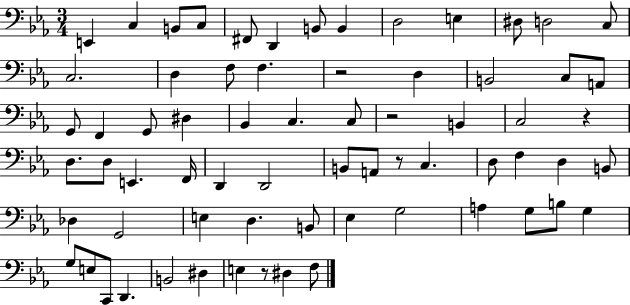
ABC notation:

X:1
T:
M:3/4
L:1/8
K:Eb clef=bass
=E,,2 C,2 =B,, C, | ^F,, D,,2 =B,, =B,,2 | D,4 =E,2 | ^D, =D,4 C, |
C,6 | D,2 F, F,3 | z4 D,2 | =B,,4 C, =A,, |
G,, F,,2 G,, ^D,2 | B,,2 C,3 C, | z4 =B,,2 | C,4 z2 |
D,3/2 D, =E,,3 F,,/2 | D,,2 D,,4 | =B,, =A,, z C,3 | D, F,2 D,2 =B,, |
_D,2 G,,4 | =E,2 D,3 =B,, | E,2 G,4 | =A,2 G, =B, G,2 |
G, =E, C,, D,,3 | =B,,4 ^D,2 | =E,2 z ^D,2 F, |]